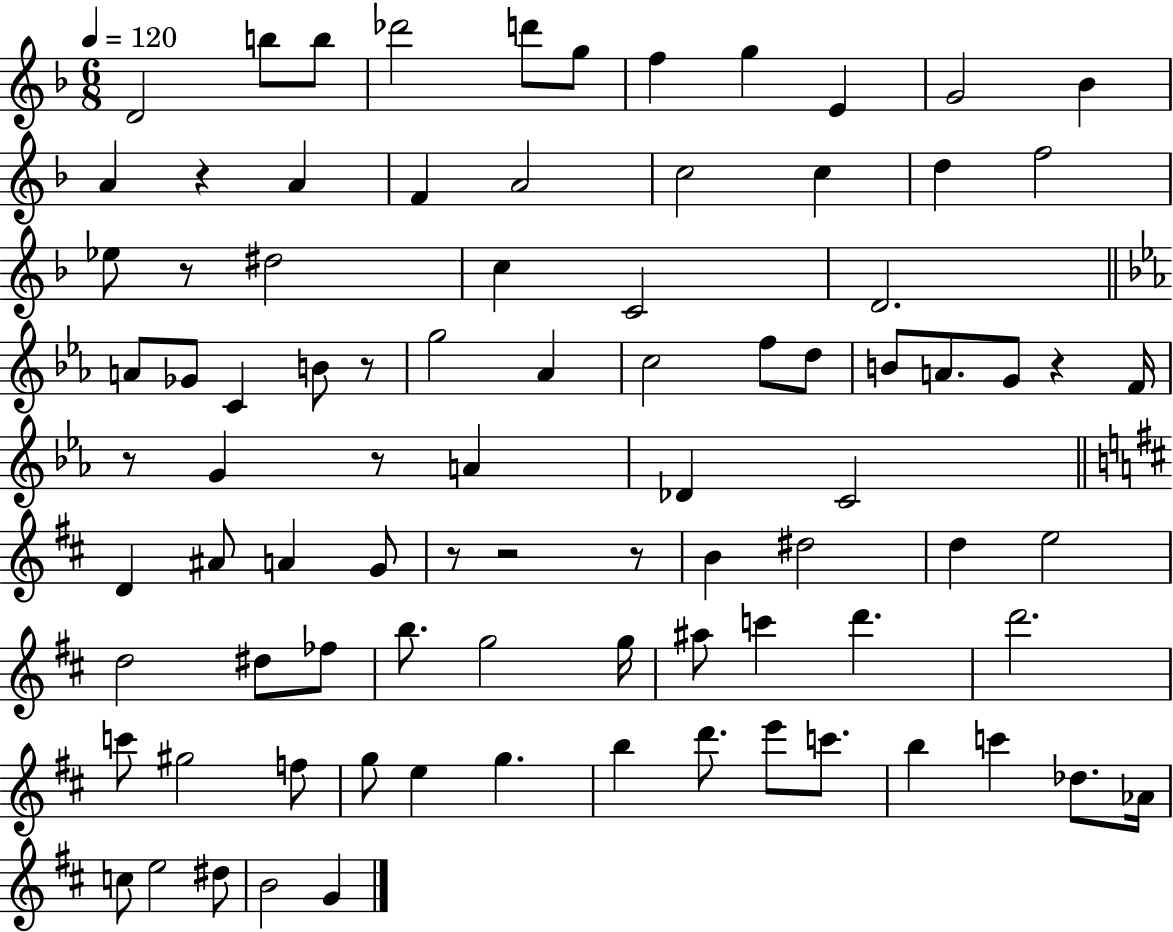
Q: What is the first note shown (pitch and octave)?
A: D4